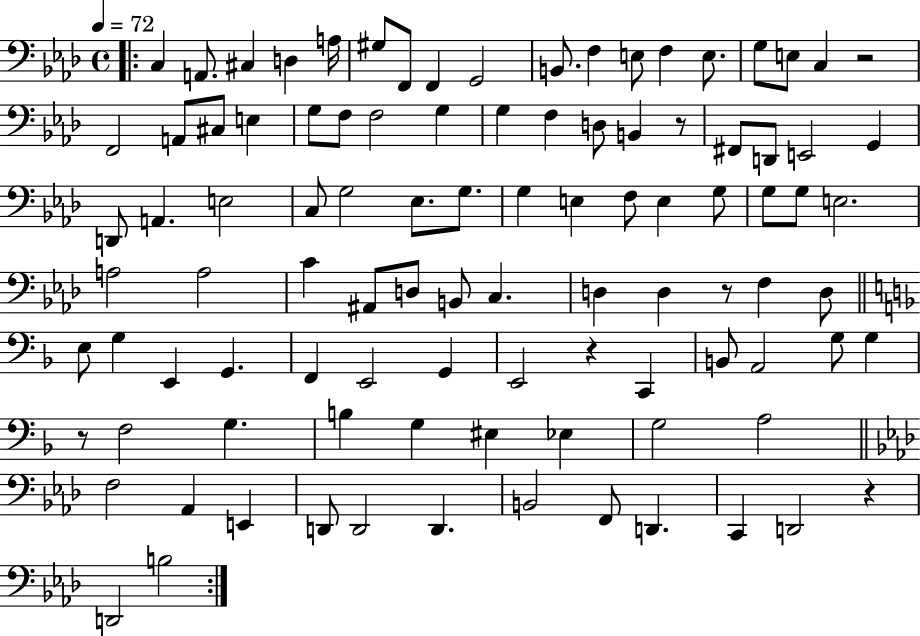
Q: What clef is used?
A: bass